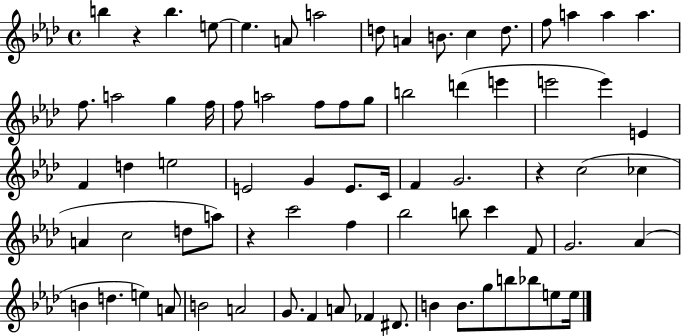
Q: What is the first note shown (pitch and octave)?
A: B5